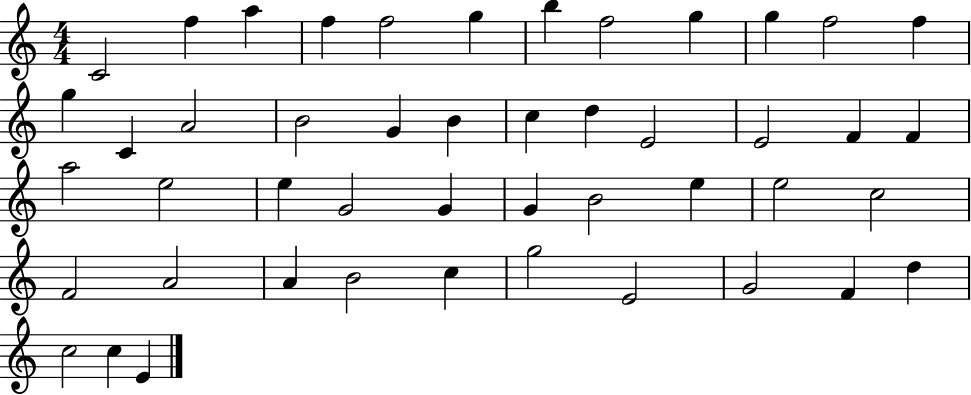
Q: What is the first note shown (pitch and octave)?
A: C4